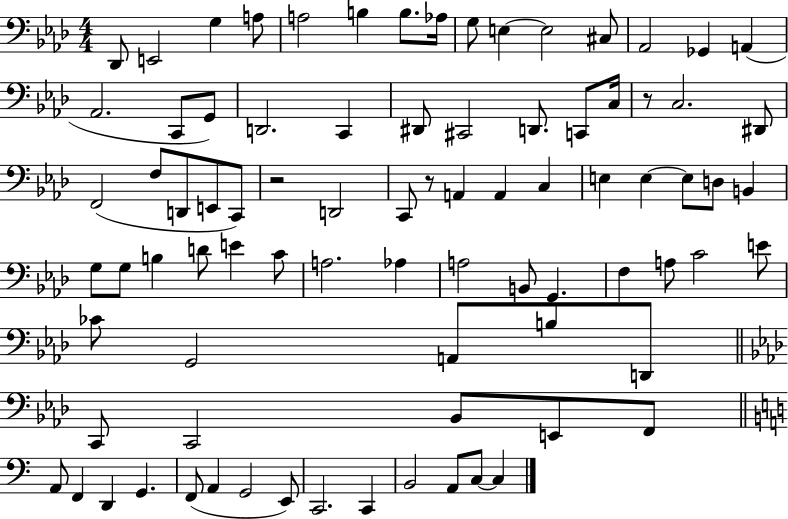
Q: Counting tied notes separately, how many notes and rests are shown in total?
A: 84